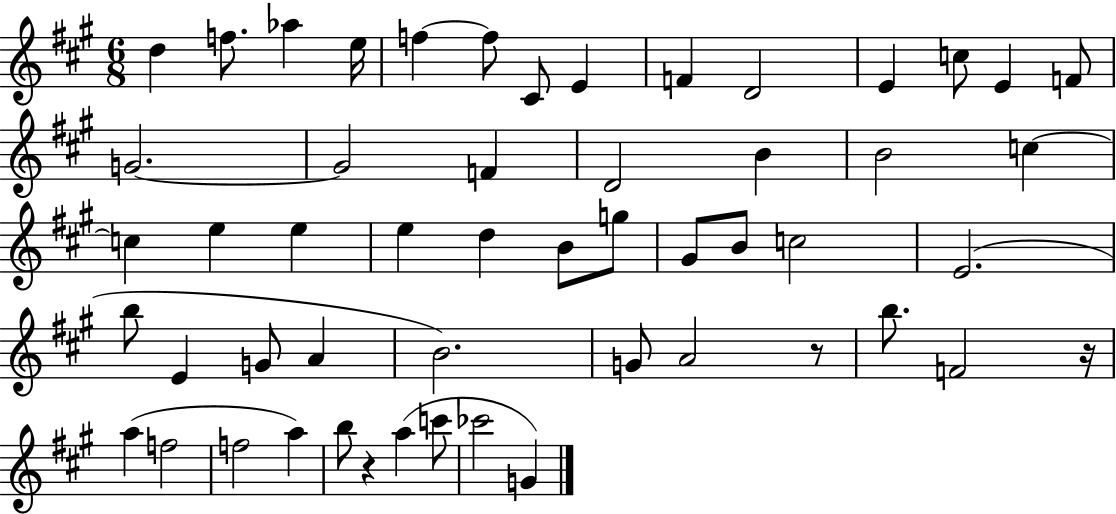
{
  \clef treble
  \numericTimeSignature
  \time 6/8
  \key a \major
  d''4 f''8. aes''4 e''16 | f''4~ f''8 cis'8 e'4 | f'4 d'2 | e'4 c''8 e'4 f'8 | \break g'2.~ | g'2 f'4 | d'2 b'4 | b'2 c''4~ | \break c''4 e''4 e''4 | e''4 d''4 b'8 g''8 | gis'8 b'8 c''2 | e'2.( | \break b''8 e'4 g'8 a'4 | b'2.) | g'8 a'2 r8 | b''8. f'2 r16 | \break a''4( f''2 | f''2 a''4) | b''8 r4 a''4( c'''8 | ces'''2 g'4) | \break \bar "|."
}